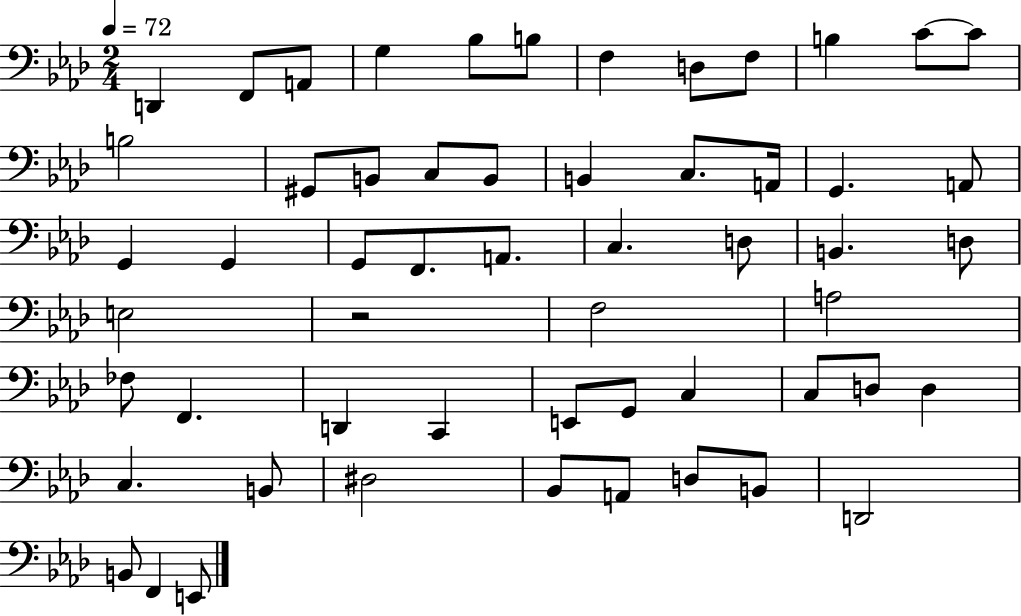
{
  \clef bass
  \numericTimeSignature
  \time 2/4
  \key aes \major
  \tempo 4 = 72
  d,4 f,8 a,8 | g4 bes8 b8 | f4 d8 f8 | b4 c'8~ c'8 | \break b2 | gis,8 b,8 c8 b,8 | b,4 c8. a,16 | g,4. a,8 | \break g,4 g,4 | g,8 f,8. a,8. | c4. d8 | b,4. d8 | \break e2 | r2 | f2 | a2 | \break fes8 f,4. | d,4 c,4 | e,8 g,8 c4 | c8 d8 d4 | \break c4. b,8 | dis2 | bes,8 a,8 d8 b,8 | d,2 | \break b,8 f,4 e,8 | \bar "|."
}